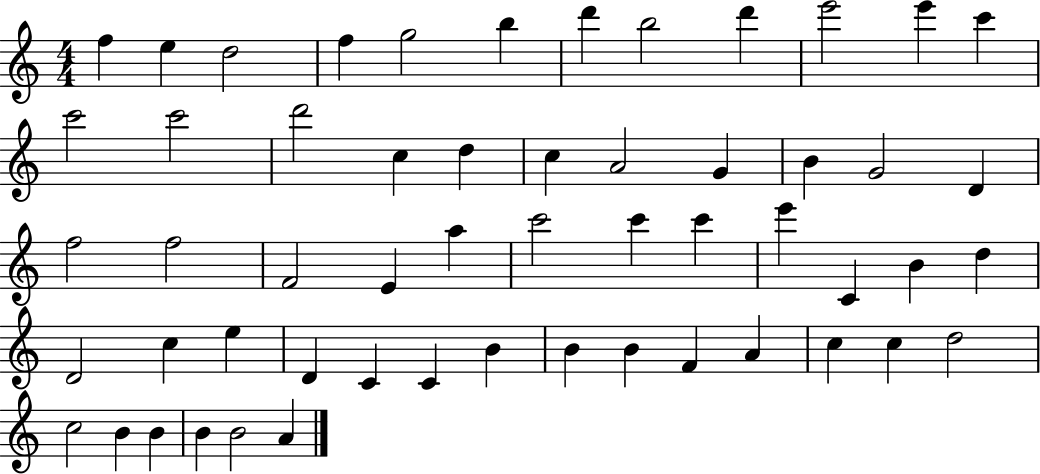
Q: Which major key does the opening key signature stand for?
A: C major